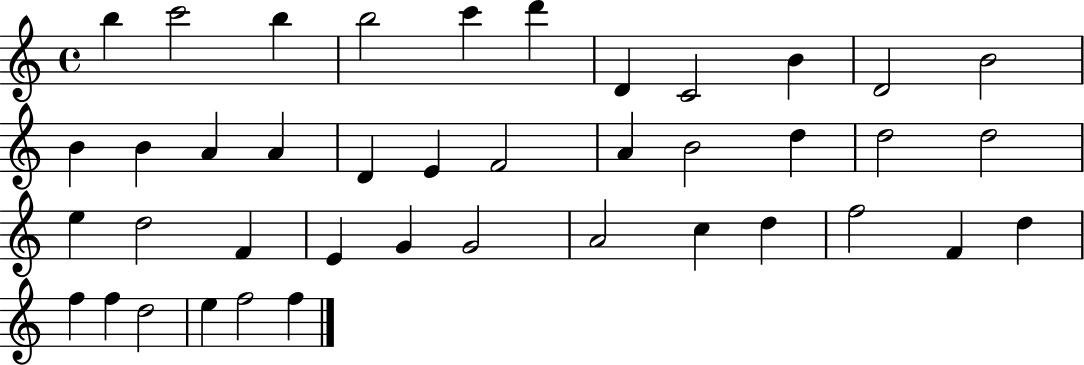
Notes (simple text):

B5/q C6/h B5/q B5/h C6/q D6/q D4/q C4/h B4/q D4/h B4/h B4/q B4/q A4/q A4/q D4/q E4/q F4/h A4/q B4/h D5/q D5/h D5/h E5/q D5/h F4/q E4/q G4/q G4/h A4/h C5/q D5/q F5/h F4/q D5/q F5/q F5/q D5/h E5/q F5/h F5/q